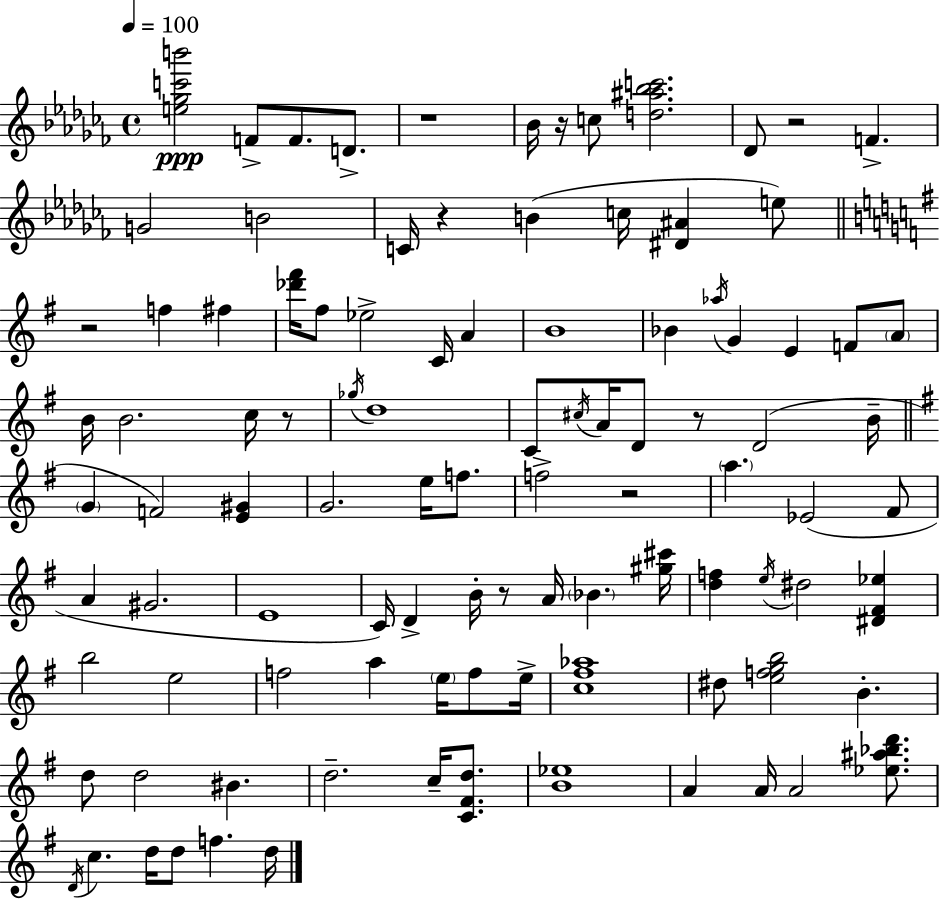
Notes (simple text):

[E5,Gb5,C6,B6]/h F4/e F4/e. D4/e. R/w Bb4/s R/s C5/e [D5,A#5,Bb5,C6]/h. Db4/e R/h F4/q. G4/h B4/h C4/s R/q B4/q C5/s [D#4,A#4]/q E5/e R/h F5/q F#5/q [Db6,F#6]/s F#5/e Eb5/h C4/s A4/q B4/w Bb4/q {Ab5/s} G4/q E4/q F4/e A4/e B4/s B4/h. C5/s R/e {Gb5/s} D5/w C4/e {C#5/s} A4/s D4/e R/e D4/h B4/s G4/q F4/h [E4,G#4]/q G4/h. E5/s F5/e. F5/h R/h A5/q. Eb4/h F#4/e A4/q G#4/h. E4/w C4/s D4/q B4/s R/e A4/s Bb4/q. [G#5,C#6]/s [D5,F5]/q {E5/s} D#5/h [D#4,F#4,Eb5]/q B5/h E5/h F5/h A5/q E5/s F5/e E5/s [C5,F#5,Ab5]/w D#5/e [E5,F5,G5,B5]/h B4/q. D5/e D5/h B#4/q. D5/h. C5/s [C4,F#4,D5]/e. [B4,Eb5]/w A4/q A4/s A4/h [Eb5,A#5,Bb5,D6]/e. {D4/s} C5/q. D5/s D5/e F5/q. D5/s